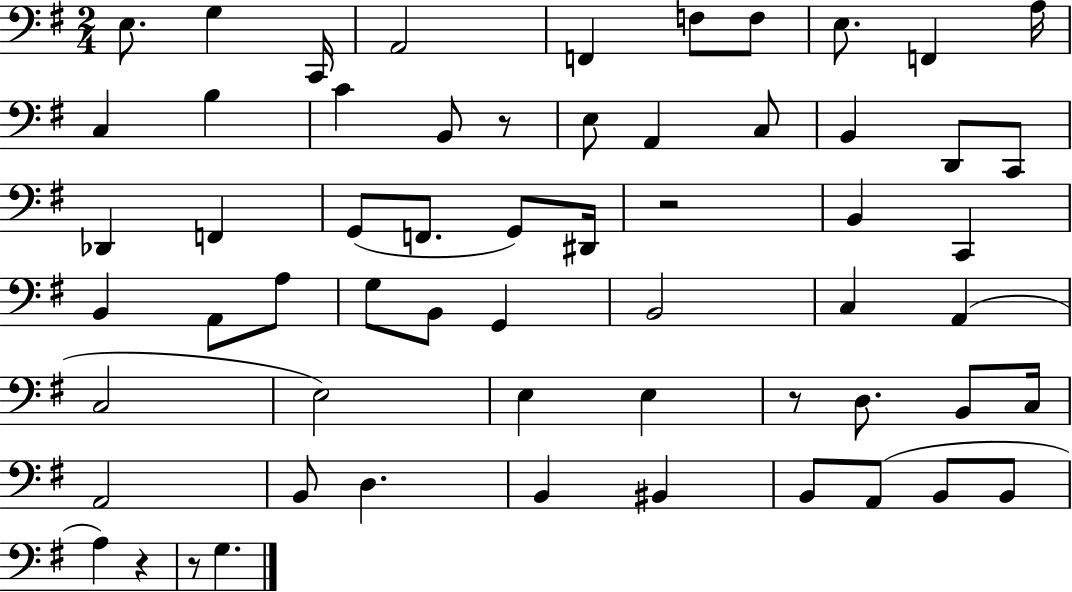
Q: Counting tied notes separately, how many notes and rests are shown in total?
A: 60